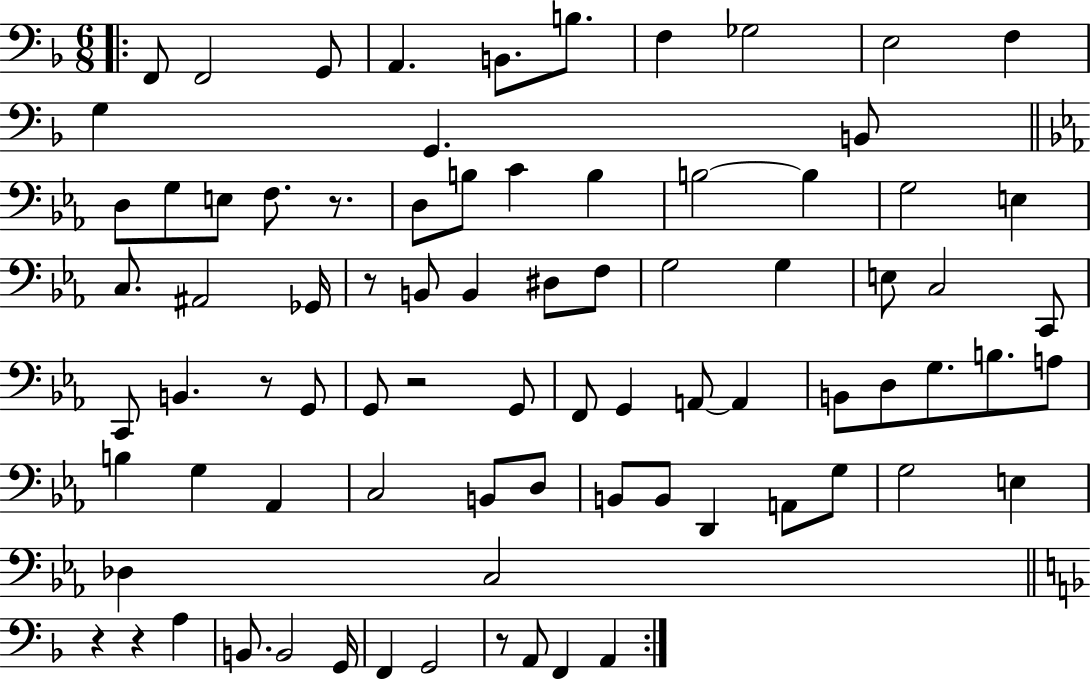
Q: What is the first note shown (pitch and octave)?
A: F2